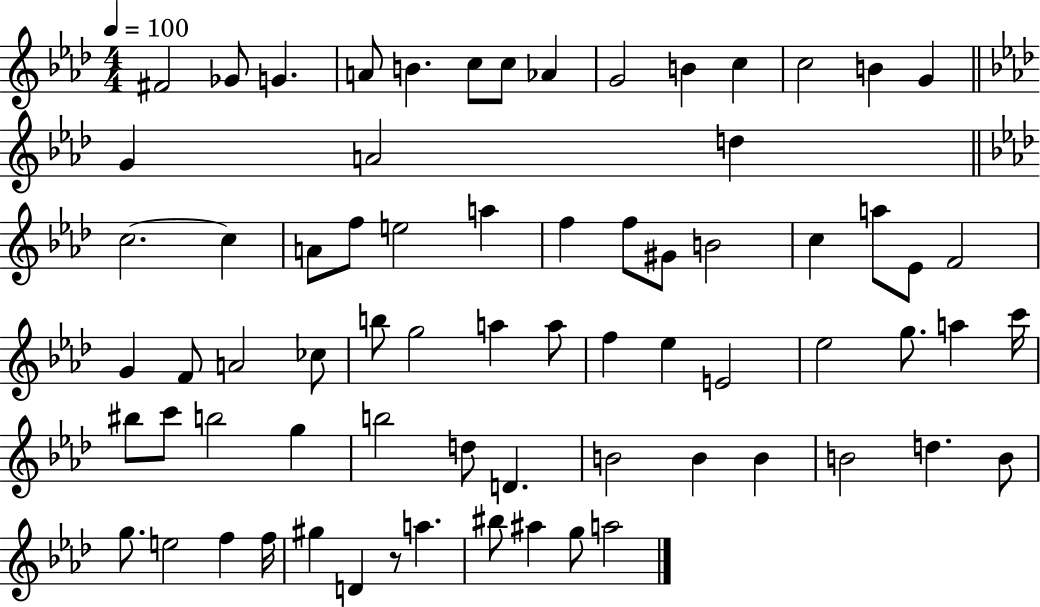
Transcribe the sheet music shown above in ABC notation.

X:1
T:
M:4/4
L:1/8
Q:1/4=100
K:Ab
^F4 _G =G3 | =A =B3 c c _A2 | G4 =B2 c2 | c4 =B2 G2 ||
K:Fm
G2 =A4 =d2 ||
K:Ab
c6- c2 | =A f =e4 =a2 | f2 f ^G =B4 | c2 =a E F4 |
G2 F =A4 _c | =b g4 =a2 =a | f2 e2 =E4 | e4 g3/2 =a2 c'/2 |
^b c' =b4 g2 | =b4 =d =D3 | =B4 =B2 =B2 | =B4 =d3 =B |
g3/2 =e4 f2 f/2 | ^g2 =D2 z =a3 | ^b ^a2 g =a4 |]